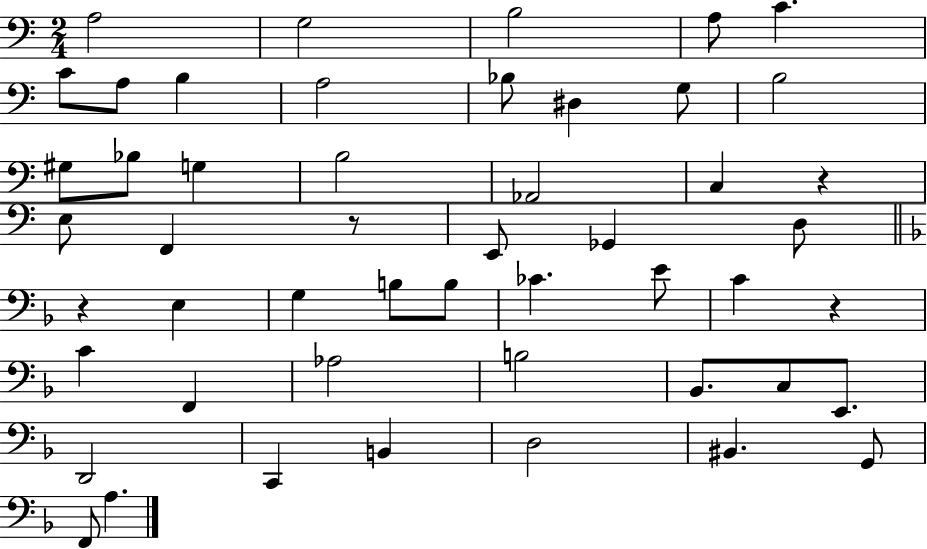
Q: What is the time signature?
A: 2/4